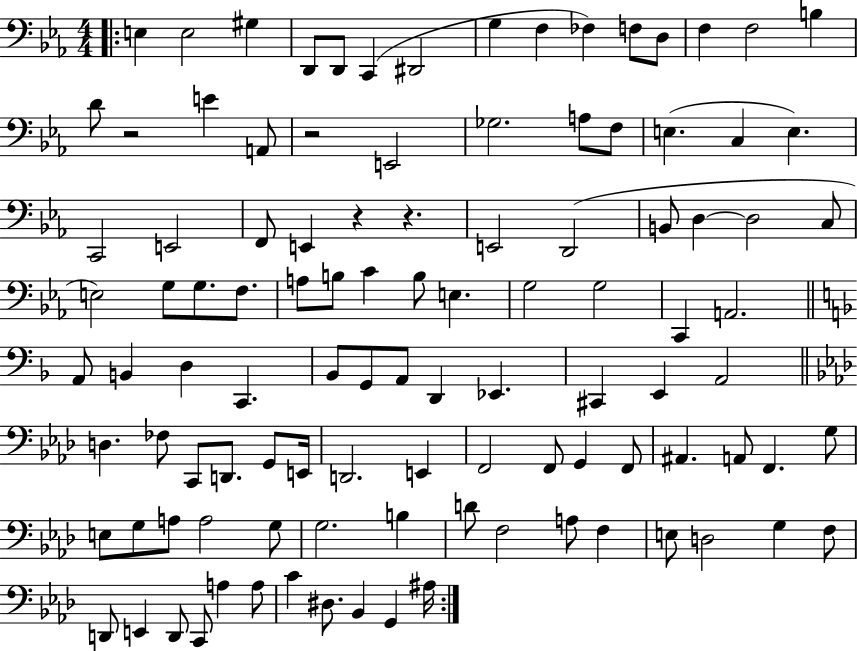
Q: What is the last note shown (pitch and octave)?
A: A#3